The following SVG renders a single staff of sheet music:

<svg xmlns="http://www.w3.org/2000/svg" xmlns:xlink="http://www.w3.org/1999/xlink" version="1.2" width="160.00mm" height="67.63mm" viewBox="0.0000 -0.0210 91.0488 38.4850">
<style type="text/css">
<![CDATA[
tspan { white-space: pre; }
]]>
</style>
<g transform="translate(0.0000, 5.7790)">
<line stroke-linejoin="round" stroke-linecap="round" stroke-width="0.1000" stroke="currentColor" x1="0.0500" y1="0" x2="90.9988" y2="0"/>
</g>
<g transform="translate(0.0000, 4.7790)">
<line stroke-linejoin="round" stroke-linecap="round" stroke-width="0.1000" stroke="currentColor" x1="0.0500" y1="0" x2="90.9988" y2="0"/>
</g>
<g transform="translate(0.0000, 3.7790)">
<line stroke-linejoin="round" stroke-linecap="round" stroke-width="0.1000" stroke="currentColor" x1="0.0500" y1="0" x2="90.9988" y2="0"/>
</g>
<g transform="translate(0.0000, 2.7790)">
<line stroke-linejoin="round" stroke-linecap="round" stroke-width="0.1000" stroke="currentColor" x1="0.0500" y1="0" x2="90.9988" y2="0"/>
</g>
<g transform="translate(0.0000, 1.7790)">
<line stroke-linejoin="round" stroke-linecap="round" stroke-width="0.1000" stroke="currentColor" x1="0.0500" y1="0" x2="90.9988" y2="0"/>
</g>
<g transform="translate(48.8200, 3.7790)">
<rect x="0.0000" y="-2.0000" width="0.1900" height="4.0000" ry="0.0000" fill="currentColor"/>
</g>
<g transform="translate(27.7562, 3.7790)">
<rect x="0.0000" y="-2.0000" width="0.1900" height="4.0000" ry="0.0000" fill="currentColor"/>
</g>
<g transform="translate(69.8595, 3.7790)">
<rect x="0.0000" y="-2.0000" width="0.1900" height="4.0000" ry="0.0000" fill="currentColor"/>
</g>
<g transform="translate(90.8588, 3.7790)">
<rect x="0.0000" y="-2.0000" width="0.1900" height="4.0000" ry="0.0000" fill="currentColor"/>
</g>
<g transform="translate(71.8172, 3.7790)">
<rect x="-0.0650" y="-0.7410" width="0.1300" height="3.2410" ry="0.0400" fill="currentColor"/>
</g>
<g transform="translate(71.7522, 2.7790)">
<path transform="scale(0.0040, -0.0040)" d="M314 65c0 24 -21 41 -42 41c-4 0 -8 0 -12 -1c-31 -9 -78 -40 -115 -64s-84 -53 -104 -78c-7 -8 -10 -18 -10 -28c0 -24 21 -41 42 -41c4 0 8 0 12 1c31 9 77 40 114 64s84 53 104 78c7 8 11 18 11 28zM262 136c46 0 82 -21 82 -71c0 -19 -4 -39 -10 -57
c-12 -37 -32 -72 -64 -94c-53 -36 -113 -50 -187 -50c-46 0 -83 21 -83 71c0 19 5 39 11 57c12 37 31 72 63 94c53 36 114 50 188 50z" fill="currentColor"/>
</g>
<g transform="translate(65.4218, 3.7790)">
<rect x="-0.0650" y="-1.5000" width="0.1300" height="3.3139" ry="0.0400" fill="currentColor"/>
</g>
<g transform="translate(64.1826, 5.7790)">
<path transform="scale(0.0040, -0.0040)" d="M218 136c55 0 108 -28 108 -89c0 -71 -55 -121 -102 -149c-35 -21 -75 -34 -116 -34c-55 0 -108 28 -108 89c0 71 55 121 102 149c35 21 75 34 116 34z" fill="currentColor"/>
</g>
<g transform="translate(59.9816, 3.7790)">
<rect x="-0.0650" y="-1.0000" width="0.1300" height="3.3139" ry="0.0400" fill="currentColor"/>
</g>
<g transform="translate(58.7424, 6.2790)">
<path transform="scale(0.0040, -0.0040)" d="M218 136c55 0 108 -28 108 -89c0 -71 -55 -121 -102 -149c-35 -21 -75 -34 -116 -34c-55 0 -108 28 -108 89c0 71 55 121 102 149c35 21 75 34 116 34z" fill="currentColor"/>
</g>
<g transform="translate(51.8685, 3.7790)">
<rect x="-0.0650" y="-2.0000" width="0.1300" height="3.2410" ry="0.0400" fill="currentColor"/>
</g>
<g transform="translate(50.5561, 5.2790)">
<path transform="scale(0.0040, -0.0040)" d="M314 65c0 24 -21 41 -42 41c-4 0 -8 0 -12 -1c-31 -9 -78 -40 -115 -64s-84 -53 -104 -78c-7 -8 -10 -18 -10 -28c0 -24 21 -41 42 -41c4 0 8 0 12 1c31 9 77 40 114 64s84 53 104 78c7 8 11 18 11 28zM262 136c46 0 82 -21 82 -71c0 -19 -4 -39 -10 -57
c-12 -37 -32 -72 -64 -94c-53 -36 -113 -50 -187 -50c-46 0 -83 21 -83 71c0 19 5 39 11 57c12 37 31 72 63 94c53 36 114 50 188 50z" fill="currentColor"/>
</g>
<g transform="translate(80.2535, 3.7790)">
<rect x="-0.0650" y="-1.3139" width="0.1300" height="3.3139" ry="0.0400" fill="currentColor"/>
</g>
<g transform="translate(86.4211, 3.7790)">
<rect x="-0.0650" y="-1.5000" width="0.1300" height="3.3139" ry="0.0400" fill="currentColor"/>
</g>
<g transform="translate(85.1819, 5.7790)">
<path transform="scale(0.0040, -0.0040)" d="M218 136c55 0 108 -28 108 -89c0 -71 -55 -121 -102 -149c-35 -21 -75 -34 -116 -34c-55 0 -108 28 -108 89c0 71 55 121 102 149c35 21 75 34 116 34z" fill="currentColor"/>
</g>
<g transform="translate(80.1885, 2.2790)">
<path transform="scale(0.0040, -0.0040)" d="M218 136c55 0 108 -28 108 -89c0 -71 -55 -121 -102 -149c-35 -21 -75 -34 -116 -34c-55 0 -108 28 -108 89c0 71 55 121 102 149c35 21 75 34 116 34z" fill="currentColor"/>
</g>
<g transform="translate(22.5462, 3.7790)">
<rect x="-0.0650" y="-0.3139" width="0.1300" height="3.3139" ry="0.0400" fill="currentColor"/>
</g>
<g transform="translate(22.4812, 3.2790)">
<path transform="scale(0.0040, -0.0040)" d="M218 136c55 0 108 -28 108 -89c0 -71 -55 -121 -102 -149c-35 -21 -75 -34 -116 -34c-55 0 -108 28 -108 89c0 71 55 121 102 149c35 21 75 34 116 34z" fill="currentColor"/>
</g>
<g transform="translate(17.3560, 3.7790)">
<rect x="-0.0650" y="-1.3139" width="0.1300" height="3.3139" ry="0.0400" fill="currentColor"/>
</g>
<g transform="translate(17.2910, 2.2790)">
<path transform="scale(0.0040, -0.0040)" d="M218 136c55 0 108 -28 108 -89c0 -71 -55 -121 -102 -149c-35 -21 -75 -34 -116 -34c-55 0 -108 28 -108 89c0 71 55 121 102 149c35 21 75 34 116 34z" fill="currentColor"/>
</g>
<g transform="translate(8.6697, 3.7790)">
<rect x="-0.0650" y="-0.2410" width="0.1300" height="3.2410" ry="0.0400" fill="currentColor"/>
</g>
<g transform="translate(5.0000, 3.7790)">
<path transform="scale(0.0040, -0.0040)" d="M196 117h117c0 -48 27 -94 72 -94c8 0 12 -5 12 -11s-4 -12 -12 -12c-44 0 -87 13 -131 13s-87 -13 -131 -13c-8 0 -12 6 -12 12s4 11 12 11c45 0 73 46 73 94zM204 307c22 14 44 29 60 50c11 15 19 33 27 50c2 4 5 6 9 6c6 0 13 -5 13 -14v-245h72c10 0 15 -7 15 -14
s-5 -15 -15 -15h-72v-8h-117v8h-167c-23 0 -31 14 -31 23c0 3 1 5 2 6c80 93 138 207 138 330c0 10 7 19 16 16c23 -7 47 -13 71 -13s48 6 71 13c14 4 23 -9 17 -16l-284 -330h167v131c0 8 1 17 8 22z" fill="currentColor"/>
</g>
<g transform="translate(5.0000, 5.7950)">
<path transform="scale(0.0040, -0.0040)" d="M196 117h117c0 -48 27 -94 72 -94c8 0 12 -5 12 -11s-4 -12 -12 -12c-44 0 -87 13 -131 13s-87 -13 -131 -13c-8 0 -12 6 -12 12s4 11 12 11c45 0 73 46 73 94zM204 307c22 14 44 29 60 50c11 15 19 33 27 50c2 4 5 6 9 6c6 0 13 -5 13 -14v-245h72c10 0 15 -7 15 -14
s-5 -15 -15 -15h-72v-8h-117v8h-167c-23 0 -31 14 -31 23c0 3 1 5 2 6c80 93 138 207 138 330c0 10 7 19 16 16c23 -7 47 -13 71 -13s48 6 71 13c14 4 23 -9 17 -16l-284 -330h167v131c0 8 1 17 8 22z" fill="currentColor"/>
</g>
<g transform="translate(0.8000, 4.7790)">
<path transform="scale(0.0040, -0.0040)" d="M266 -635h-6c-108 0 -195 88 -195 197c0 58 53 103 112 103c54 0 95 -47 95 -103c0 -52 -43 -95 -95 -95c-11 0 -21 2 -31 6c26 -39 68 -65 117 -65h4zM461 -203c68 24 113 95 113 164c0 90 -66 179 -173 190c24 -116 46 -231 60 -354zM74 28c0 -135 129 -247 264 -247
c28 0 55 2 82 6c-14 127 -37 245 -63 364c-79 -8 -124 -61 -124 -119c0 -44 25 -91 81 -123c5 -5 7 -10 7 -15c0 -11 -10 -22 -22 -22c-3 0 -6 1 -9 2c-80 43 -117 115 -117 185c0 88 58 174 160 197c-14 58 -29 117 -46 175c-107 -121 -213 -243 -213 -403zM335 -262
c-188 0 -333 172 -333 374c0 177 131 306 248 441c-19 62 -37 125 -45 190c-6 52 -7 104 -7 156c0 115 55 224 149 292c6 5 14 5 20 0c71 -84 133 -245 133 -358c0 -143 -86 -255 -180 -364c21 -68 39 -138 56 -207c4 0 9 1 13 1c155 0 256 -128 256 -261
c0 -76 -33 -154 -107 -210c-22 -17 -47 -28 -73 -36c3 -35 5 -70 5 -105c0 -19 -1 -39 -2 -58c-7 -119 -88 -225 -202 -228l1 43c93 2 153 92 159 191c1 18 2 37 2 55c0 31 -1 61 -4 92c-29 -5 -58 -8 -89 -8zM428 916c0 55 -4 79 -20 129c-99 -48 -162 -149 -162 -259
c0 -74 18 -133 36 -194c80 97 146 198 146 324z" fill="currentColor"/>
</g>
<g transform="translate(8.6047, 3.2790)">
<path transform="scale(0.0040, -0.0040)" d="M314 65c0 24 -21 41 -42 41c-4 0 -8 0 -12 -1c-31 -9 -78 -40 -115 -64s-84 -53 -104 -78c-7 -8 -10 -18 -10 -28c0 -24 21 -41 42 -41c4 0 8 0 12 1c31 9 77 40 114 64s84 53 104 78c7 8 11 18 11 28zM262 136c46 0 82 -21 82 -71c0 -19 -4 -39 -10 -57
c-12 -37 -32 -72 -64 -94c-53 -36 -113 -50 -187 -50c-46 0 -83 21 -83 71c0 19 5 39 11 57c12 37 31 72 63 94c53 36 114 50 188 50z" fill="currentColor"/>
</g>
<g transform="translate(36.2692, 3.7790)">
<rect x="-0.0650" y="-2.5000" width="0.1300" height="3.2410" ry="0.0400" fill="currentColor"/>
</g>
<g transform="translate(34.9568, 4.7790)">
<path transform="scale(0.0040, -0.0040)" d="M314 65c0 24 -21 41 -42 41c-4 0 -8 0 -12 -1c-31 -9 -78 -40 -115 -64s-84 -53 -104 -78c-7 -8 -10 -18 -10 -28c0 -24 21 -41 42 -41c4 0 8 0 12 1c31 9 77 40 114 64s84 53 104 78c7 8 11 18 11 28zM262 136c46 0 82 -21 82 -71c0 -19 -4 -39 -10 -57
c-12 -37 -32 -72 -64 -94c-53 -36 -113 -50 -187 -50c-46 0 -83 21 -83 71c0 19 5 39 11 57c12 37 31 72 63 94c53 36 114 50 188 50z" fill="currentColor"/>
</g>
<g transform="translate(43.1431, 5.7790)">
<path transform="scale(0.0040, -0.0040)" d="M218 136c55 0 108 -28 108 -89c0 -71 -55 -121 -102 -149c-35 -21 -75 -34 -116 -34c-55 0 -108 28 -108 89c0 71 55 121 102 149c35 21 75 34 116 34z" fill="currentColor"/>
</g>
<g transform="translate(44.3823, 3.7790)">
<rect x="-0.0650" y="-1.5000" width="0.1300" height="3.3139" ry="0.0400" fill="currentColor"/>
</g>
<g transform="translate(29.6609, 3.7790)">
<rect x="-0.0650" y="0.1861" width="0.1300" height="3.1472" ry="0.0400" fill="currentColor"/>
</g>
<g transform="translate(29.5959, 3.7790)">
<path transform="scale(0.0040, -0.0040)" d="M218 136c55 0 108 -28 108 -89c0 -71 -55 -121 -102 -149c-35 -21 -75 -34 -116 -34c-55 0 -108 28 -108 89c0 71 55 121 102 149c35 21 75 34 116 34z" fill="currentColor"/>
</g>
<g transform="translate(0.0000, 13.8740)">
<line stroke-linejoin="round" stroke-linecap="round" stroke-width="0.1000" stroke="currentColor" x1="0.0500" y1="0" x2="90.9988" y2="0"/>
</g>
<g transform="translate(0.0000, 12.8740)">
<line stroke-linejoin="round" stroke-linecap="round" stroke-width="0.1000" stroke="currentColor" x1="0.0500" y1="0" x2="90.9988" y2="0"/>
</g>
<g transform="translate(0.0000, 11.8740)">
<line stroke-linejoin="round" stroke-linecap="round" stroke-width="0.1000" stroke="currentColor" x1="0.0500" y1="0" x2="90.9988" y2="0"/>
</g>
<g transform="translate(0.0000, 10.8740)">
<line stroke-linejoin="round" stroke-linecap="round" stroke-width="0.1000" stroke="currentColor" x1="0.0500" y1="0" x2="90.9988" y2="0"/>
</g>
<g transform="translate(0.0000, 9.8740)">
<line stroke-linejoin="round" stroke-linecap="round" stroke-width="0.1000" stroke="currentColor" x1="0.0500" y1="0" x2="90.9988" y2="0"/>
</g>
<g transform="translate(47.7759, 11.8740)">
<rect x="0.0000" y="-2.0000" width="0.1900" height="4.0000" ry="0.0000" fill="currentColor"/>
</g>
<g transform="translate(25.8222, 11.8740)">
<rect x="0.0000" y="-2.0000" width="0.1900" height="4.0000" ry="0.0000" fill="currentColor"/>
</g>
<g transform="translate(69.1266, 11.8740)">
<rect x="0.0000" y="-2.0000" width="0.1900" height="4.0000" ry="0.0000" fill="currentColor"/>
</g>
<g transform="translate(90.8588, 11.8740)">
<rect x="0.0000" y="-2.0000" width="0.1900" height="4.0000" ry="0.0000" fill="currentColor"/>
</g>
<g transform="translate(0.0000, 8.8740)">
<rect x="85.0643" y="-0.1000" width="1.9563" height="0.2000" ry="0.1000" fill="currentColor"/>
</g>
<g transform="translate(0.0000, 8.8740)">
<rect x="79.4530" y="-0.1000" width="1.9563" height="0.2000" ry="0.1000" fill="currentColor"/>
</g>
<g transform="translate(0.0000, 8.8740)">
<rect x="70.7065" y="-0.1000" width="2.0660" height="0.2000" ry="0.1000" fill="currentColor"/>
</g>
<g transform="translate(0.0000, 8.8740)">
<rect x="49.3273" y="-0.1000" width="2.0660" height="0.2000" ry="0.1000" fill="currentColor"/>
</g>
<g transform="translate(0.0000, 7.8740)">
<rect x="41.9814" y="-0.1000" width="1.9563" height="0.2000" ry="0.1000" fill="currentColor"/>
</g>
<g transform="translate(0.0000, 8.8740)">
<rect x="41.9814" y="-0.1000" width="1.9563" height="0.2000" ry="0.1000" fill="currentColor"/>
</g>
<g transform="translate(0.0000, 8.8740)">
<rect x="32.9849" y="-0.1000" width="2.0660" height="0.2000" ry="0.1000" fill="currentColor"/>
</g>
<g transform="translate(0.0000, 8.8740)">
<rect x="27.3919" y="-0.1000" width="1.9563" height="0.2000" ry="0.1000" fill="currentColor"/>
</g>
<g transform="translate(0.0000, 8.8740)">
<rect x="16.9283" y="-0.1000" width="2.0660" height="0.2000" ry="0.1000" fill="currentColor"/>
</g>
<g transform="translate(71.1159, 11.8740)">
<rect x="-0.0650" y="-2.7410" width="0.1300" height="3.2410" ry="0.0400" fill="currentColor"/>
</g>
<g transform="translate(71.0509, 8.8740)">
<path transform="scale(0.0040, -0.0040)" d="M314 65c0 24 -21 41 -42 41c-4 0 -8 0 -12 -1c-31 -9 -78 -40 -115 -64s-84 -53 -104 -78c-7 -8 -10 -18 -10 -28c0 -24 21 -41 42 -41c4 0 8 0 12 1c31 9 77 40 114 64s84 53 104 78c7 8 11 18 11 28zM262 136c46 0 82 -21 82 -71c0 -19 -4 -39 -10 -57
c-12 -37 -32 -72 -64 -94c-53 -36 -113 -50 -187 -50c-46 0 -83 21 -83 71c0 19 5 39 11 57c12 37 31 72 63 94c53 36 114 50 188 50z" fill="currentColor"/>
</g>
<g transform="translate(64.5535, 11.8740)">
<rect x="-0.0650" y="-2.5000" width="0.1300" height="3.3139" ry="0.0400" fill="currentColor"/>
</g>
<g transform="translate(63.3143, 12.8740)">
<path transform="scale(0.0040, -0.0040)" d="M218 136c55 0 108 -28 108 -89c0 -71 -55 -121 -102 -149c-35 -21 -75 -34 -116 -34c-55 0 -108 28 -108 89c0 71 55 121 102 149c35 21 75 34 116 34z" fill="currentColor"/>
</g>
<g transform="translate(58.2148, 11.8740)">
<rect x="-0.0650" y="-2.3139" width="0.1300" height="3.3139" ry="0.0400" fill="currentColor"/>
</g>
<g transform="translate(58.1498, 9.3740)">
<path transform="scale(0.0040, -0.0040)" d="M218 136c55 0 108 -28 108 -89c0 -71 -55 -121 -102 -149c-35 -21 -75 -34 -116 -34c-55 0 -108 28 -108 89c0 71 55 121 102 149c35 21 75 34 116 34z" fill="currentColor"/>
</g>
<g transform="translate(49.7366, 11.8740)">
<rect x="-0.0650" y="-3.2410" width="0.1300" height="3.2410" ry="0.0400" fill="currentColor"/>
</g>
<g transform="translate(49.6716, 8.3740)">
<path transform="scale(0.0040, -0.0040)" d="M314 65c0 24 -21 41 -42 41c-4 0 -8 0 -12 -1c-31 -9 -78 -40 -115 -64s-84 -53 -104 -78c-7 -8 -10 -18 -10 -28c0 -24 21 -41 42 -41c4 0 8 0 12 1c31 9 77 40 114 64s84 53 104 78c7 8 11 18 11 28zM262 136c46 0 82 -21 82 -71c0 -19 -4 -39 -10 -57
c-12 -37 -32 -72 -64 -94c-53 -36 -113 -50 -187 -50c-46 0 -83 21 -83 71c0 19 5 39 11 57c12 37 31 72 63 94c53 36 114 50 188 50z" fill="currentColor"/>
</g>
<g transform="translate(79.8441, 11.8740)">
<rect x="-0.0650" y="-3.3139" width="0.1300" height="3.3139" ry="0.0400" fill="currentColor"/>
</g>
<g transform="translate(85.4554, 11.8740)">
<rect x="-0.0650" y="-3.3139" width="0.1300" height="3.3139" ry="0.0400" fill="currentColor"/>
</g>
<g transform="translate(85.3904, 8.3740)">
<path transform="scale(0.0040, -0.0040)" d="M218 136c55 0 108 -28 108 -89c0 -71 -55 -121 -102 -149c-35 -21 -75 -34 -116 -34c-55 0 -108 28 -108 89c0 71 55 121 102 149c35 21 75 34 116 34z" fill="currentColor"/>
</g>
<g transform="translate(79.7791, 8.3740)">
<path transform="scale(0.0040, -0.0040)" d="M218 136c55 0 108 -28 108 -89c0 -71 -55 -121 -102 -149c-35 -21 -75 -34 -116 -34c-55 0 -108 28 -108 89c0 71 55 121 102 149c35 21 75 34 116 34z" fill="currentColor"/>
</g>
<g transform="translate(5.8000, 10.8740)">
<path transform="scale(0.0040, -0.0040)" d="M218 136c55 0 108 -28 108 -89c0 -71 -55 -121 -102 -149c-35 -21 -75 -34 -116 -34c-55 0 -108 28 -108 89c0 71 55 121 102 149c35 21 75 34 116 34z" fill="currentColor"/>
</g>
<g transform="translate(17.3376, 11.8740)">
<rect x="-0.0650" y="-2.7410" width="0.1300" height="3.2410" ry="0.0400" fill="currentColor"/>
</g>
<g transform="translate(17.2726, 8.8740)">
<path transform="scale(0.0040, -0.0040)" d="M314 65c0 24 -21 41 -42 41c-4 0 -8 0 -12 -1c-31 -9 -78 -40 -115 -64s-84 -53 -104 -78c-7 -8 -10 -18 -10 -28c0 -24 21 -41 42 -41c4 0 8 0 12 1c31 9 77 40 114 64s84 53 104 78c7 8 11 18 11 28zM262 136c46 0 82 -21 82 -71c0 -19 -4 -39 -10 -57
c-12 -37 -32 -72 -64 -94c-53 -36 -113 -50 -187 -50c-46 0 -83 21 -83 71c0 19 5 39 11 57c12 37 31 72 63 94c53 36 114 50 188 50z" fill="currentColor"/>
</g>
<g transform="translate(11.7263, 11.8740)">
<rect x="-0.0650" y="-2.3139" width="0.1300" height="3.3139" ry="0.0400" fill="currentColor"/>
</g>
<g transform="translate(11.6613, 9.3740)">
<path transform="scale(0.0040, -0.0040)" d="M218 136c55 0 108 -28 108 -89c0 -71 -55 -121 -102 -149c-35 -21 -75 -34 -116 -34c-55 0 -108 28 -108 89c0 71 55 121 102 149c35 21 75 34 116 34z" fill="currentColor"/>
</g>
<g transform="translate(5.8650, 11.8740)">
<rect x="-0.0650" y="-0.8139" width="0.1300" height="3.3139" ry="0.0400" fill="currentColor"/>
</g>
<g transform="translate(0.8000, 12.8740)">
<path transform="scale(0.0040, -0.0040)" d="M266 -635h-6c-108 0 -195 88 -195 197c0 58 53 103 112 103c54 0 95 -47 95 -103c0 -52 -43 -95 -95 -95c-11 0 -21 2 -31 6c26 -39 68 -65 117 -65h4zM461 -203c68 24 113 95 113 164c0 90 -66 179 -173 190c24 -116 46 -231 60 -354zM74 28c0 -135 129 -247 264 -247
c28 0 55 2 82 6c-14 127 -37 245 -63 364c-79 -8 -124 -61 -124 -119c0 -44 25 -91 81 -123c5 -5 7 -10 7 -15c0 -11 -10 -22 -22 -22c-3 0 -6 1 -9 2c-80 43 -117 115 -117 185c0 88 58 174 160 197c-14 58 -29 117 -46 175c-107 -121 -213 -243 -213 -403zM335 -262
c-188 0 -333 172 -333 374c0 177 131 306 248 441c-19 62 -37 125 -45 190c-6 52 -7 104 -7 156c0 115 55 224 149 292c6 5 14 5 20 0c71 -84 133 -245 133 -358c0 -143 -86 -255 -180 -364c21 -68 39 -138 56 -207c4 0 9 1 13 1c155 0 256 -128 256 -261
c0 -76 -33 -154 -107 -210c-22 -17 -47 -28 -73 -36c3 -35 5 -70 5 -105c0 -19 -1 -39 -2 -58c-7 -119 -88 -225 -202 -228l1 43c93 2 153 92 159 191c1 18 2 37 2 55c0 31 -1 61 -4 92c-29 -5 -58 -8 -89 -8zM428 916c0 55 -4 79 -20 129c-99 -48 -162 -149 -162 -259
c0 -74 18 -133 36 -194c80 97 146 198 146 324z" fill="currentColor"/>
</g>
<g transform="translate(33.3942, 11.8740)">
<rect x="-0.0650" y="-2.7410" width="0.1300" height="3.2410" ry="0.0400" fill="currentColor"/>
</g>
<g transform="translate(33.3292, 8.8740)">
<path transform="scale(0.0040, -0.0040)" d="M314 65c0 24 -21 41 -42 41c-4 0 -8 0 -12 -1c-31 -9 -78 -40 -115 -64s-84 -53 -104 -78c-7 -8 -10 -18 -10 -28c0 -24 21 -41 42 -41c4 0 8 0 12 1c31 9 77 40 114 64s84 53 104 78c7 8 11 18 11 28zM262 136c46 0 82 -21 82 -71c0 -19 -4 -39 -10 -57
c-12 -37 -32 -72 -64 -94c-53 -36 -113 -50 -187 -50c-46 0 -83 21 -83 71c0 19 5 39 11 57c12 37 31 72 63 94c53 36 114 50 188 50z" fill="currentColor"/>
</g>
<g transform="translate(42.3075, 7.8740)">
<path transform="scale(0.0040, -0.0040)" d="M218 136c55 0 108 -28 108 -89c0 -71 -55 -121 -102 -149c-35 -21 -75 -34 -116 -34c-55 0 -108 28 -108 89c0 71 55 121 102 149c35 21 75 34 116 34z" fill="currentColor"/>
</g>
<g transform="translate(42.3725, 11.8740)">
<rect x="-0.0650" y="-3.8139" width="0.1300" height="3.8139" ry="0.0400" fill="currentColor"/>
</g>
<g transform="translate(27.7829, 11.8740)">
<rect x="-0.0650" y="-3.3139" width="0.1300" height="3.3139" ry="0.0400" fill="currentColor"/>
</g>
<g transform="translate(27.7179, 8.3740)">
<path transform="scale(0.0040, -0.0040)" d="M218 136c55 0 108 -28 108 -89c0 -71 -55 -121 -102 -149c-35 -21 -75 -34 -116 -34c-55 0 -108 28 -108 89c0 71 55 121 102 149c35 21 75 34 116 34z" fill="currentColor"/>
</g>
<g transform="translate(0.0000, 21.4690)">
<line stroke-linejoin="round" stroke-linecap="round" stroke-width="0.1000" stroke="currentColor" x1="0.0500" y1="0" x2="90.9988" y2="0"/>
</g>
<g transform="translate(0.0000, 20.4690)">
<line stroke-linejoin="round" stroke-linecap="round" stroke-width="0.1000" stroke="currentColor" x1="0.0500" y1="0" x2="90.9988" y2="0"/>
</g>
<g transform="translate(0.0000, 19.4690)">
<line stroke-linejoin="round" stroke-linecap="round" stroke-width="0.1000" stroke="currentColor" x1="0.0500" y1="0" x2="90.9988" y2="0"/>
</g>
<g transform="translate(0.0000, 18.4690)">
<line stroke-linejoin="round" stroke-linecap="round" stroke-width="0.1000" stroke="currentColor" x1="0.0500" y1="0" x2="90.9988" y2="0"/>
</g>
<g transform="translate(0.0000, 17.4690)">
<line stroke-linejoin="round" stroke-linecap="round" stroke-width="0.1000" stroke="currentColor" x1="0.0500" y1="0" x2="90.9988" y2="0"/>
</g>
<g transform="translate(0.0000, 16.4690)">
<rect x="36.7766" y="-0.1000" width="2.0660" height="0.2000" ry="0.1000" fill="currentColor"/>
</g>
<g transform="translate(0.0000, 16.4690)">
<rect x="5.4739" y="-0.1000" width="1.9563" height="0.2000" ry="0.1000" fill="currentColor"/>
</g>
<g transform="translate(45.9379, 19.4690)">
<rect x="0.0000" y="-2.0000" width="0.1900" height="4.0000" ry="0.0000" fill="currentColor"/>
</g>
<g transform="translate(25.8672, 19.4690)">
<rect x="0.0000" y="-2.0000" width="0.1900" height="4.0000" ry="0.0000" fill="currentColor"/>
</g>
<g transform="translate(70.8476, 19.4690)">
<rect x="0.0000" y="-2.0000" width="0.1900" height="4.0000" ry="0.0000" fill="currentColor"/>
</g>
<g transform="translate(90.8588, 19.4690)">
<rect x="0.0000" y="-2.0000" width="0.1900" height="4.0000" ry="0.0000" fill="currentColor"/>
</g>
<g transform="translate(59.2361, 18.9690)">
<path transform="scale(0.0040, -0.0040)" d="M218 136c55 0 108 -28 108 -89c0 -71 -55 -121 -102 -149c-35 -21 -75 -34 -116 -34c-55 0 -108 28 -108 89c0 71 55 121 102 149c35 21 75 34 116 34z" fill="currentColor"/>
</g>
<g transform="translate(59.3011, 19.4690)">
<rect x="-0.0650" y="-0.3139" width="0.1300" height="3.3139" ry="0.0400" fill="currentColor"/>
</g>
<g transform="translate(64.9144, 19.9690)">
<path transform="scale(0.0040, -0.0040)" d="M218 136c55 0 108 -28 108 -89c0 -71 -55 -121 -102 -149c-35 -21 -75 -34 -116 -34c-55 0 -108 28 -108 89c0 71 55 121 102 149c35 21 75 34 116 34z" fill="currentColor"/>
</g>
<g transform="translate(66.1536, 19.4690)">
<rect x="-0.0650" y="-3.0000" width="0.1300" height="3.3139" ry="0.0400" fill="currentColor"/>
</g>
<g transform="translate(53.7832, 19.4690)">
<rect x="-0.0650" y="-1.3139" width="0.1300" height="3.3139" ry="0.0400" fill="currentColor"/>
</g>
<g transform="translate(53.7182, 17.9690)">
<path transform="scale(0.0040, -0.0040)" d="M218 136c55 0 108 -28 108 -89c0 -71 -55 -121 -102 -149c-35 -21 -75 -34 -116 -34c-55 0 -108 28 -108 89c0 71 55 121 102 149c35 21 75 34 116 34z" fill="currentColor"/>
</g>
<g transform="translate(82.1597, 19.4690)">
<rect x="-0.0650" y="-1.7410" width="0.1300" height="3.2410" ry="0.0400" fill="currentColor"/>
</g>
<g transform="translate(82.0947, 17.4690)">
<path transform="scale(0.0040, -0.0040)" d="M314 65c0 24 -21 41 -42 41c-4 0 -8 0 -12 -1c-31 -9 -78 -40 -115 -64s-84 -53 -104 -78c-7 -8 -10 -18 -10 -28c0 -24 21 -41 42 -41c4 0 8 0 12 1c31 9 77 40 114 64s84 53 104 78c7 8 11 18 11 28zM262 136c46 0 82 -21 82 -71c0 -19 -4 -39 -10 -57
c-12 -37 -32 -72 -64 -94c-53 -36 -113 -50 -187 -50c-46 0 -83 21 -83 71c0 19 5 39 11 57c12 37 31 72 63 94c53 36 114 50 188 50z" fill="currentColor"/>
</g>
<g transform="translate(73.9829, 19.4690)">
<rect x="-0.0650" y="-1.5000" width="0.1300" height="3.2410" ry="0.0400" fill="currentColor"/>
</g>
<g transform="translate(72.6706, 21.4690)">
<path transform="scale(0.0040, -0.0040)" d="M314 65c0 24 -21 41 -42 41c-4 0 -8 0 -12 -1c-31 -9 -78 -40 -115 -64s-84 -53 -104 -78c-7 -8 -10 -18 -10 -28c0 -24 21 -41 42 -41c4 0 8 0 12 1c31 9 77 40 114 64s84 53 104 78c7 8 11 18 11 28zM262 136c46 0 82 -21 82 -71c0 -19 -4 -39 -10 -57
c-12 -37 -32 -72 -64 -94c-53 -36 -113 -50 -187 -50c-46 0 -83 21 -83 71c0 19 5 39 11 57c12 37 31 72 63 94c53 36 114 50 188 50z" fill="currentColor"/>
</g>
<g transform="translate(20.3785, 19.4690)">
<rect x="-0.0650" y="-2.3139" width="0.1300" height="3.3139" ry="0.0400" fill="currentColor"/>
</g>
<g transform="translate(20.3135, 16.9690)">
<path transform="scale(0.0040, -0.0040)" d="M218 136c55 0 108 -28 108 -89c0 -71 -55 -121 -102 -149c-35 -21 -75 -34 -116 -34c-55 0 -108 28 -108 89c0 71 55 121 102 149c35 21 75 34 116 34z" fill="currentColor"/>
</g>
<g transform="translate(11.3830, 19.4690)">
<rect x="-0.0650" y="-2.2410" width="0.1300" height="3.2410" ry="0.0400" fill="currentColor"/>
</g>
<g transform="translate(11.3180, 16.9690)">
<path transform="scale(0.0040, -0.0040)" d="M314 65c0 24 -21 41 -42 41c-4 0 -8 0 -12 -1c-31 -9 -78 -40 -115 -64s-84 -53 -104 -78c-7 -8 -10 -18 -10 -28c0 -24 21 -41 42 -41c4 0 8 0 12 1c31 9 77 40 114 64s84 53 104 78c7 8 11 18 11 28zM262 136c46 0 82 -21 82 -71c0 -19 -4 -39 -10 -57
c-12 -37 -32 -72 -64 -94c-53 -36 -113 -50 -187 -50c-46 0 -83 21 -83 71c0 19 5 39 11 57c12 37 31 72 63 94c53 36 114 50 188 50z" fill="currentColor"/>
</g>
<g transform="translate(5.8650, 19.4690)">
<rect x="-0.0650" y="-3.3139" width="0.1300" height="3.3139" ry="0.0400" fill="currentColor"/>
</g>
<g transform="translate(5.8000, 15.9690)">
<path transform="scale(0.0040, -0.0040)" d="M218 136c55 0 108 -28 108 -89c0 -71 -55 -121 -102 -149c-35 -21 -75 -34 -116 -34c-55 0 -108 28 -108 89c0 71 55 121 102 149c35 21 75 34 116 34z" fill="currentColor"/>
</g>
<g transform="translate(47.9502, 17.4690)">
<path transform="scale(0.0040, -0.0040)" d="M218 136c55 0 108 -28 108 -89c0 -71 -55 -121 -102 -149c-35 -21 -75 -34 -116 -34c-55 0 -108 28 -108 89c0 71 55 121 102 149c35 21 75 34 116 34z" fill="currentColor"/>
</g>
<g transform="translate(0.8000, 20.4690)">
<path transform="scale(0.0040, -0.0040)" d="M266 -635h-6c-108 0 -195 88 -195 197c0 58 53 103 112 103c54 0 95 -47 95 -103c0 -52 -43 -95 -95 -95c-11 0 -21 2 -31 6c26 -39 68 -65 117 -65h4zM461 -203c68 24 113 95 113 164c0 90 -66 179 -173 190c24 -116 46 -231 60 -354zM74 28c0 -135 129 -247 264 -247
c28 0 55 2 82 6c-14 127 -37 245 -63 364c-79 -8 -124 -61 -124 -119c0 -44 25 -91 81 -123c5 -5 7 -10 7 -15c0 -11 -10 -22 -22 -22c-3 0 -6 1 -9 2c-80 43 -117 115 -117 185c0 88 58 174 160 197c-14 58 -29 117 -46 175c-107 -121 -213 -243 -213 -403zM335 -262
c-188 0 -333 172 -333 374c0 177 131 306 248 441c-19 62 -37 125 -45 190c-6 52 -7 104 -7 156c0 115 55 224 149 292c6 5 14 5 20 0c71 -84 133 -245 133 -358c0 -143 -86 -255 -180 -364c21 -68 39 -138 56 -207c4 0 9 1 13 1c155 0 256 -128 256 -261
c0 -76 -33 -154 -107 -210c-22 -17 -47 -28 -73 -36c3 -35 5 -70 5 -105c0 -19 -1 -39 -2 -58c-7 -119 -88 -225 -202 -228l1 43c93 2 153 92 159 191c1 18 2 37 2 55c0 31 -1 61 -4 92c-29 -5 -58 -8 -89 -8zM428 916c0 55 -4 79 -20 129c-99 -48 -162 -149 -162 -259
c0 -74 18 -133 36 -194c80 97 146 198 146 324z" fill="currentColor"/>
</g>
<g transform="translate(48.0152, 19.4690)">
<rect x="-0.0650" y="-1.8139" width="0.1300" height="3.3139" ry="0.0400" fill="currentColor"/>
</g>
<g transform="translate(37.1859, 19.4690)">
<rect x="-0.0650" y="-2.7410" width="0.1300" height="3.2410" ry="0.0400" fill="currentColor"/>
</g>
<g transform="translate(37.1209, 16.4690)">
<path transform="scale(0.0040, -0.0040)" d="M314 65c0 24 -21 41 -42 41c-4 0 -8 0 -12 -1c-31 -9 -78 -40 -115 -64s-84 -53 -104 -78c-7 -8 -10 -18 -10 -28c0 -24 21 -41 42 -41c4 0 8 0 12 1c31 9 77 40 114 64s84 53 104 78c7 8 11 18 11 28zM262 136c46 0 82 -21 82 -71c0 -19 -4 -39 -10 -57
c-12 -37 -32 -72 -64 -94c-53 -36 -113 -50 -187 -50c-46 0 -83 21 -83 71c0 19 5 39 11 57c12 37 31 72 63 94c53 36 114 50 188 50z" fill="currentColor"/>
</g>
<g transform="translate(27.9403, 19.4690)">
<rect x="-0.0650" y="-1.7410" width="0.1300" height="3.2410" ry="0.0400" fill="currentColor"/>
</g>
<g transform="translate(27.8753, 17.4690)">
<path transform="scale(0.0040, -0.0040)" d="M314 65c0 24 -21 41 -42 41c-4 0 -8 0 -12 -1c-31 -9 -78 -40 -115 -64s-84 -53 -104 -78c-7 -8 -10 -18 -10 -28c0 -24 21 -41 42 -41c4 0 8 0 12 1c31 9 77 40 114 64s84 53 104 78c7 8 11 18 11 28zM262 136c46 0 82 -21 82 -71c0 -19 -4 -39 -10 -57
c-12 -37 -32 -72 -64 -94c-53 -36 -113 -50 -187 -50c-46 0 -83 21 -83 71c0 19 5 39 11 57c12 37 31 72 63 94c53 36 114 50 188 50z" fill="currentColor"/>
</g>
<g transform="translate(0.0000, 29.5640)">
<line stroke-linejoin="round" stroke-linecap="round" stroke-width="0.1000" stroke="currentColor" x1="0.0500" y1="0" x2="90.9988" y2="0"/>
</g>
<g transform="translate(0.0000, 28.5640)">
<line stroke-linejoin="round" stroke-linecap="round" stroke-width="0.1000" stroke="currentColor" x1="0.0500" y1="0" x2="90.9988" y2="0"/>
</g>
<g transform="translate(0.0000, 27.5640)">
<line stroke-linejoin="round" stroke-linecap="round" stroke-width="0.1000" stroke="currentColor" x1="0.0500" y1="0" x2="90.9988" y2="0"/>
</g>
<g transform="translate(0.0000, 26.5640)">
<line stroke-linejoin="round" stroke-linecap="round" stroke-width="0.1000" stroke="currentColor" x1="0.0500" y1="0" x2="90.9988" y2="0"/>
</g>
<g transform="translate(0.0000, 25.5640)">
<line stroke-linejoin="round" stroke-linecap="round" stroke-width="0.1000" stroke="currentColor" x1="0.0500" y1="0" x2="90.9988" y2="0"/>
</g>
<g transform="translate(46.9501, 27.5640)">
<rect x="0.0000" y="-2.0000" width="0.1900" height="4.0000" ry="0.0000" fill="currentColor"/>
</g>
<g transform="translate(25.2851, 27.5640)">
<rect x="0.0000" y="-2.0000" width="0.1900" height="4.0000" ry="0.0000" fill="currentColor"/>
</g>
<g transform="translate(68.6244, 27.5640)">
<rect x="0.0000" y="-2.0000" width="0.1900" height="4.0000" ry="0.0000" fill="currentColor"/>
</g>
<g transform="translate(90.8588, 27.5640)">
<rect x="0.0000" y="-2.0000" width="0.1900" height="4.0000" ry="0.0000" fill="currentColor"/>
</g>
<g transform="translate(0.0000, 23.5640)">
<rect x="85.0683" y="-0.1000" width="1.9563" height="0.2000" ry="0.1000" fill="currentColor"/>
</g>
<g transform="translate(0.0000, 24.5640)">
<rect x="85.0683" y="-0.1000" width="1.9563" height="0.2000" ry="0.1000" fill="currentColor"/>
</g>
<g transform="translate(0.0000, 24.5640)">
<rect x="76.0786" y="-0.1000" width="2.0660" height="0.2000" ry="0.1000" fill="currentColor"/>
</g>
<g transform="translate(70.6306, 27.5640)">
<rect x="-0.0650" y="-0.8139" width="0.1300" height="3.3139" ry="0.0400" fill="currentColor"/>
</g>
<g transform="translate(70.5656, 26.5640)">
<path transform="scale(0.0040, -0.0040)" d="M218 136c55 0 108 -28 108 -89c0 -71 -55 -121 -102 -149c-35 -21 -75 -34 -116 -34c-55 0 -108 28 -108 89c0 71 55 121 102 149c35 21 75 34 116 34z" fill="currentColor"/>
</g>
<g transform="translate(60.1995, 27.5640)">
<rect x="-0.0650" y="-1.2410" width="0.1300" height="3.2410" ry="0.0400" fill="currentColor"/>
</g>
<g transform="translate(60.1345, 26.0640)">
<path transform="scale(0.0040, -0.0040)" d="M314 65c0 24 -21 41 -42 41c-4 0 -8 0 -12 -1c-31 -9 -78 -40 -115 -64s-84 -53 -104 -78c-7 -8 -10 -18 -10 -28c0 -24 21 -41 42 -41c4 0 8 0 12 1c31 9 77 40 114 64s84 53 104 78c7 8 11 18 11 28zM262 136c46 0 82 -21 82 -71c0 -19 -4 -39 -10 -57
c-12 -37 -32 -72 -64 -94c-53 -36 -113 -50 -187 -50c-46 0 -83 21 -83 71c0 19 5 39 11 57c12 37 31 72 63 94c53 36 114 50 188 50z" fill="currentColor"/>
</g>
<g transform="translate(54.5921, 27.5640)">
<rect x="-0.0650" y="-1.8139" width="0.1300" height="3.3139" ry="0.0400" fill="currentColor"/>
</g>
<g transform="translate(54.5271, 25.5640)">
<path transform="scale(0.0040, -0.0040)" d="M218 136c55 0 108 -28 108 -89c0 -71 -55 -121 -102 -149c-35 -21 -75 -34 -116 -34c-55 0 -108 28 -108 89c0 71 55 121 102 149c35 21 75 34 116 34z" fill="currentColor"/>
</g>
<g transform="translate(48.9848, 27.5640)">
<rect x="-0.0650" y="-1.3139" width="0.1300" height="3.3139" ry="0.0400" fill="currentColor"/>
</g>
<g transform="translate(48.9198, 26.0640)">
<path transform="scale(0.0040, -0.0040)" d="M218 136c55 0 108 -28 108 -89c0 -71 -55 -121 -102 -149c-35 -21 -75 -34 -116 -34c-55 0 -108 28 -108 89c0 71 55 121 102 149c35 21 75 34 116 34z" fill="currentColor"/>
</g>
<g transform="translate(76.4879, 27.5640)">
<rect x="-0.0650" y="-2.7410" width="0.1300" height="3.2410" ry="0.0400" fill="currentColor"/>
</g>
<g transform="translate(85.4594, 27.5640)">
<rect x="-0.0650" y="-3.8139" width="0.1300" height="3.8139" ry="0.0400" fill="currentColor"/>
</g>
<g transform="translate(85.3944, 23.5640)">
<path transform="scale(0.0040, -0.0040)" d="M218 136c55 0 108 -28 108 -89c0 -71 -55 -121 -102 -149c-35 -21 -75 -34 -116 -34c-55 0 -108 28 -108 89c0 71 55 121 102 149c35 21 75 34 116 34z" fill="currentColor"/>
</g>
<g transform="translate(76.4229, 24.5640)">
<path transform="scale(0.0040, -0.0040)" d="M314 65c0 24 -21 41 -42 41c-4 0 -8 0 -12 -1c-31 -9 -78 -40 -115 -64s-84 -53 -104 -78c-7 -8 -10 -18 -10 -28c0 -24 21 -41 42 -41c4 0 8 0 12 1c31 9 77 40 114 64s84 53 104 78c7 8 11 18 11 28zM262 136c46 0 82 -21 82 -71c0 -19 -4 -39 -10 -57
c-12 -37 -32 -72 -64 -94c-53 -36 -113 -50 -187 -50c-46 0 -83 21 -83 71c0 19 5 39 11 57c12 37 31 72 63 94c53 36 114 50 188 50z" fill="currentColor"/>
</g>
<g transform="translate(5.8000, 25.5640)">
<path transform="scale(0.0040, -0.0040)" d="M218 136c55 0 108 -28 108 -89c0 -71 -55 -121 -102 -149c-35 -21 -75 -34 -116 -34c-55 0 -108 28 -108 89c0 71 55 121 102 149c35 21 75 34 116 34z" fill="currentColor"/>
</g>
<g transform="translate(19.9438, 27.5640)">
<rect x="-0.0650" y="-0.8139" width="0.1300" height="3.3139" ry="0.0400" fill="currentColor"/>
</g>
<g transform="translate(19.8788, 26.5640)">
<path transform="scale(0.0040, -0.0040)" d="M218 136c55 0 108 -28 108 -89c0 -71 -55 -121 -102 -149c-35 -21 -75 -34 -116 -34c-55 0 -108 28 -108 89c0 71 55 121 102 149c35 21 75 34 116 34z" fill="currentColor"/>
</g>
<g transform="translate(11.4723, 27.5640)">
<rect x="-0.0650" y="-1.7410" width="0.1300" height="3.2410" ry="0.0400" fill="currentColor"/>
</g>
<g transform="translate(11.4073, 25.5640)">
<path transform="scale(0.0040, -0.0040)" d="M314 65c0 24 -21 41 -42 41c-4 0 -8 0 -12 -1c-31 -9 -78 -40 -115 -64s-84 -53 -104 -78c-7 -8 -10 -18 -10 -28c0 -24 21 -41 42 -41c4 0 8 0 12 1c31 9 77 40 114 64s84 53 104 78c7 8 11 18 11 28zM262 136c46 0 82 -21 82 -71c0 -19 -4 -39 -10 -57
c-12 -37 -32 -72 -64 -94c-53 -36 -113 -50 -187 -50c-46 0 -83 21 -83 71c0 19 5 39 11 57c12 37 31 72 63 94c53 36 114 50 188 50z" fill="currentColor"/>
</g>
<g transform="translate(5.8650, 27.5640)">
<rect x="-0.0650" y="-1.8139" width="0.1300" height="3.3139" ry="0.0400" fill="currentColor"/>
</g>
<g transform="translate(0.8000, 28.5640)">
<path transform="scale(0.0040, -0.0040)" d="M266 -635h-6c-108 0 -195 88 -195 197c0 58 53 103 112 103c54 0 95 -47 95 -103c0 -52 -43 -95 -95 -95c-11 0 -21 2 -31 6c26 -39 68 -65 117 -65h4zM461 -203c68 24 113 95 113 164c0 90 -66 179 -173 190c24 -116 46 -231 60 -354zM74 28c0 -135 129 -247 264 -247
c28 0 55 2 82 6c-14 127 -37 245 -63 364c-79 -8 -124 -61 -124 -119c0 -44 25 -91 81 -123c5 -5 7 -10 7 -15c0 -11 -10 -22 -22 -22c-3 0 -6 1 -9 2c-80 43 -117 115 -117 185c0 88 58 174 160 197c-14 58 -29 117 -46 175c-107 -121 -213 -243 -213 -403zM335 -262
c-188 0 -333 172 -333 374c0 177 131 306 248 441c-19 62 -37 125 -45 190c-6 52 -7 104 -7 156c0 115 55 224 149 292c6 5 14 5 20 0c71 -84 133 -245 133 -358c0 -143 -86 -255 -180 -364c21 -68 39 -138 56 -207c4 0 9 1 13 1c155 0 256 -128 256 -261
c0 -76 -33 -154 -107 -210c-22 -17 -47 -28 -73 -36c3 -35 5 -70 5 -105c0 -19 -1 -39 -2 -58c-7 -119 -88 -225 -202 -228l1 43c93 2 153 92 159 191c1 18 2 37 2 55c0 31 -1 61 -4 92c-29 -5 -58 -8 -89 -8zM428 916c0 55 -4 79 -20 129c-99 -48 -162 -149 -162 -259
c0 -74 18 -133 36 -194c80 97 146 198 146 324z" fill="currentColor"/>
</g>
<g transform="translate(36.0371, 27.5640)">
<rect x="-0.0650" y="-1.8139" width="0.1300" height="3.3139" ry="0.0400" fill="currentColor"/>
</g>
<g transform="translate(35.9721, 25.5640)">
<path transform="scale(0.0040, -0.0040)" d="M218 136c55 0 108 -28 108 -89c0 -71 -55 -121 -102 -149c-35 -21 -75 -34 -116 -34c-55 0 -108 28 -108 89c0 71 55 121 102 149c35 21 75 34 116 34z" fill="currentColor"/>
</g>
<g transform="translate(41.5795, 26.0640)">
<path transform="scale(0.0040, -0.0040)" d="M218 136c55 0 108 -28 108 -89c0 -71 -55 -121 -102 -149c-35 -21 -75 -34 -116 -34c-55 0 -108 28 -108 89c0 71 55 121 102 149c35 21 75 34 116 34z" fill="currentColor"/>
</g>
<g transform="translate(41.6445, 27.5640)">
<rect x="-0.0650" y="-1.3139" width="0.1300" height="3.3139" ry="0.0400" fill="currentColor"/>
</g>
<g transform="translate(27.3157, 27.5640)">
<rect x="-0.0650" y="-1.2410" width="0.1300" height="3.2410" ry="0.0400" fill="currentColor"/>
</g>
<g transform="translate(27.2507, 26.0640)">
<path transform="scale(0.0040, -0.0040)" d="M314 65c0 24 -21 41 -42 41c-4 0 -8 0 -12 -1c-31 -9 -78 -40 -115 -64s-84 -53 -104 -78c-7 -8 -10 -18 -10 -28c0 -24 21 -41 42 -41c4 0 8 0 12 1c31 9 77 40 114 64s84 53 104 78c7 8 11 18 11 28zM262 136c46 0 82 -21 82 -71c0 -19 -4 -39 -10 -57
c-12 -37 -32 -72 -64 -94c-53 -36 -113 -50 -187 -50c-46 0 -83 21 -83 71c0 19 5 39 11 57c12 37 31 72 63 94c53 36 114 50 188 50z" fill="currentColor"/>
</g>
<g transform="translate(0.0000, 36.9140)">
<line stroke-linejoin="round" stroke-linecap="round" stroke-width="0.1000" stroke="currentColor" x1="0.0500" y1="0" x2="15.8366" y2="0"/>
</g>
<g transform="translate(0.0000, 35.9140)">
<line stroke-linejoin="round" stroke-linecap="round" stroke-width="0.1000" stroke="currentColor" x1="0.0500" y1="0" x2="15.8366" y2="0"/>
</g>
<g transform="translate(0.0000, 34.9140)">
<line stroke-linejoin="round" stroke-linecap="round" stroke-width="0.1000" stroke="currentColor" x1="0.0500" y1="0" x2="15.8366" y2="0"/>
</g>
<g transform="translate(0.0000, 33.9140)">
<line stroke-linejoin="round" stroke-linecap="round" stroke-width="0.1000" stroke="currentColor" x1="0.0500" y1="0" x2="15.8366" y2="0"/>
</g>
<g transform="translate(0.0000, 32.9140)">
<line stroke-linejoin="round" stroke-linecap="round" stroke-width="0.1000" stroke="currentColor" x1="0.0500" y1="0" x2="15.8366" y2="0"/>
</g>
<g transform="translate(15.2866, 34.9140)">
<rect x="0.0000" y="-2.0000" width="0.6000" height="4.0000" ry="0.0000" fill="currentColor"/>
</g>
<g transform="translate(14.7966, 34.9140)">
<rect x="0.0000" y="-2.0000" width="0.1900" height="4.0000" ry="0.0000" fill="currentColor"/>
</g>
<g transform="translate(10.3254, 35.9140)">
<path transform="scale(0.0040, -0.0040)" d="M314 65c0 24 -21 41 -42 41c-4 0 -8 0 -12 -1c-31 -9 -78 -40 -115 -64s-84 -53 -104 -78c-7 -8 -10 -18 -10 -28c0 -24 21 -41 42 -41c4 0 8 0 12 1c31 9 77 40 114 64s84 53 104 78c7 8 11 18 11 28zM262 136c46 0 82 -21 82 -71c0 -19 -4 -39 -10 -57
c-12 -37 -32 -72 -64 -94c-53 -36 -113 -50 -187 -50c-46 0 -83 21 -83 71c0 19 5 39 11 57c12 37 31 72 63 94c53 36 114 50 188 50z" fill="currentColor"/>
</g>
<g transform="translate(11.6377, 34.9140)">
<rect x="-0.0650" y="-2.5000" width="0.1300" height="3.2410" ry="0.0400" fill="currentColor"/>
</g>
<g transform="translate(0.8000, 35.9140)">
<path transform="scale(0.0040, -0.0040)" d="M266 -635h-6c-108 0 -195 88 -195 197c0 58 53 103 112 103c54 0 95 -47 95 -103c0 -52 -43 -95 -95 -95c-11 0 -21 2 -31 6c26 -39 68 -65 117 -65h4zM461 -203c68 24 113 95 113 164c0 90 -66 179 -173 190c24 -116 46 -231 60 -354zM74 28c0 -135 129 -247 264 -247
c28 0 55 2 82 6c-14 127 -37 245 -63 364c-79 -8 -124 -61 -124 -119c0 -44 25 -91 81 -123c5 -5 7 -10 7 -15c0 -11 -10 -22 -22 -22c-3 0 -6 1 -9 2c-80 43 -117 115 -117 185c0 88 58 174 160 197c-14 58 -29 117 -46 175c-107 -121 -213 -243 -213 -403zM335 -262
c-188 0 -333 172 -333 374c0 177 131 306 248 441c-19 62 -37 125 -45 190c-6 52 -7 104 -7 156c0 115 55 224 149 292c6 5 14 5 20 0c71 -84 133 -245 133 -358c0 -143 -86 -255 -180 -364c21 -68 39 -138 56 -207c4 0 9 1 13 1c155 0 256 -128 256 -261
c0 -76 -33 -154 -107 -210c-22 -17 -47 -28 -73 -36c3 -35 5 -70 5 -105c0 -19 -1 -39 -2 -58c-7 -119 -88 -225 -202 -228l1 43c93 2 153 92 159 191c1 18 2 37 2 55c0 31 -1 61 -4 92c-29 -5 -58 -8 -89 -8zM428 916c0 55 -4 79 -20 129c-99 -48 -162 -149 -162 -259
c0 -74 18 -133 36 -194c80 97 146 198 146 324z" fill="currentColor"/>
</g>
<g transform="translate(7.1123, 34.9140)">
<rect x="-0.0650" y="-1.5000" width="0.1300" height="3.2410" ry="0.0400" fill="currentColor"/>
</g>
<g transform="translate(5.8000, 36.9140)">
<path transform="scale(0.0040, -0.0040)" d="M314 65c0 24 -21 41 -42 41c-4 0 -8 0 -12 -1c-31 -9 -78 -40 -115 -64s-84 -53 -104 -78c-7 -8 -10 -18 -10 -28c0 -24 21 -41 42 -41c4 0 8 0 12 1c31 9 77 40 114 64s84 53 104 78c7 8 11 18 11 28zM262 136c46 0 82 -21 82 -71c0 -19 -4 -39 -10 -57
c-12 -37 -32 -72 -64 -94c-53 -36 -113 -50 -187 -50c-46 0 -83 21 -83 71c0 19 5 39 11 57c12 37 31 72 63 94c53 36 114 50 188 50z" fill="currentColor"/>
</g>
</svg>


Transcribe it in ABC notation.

X:1
T:
M:4/4
L:1/8
K:C
c4 e2 c2 | B2 G4 E2 | F4 D2 E2 | d4 e2 E2 |
d2 g2 a4 | b2 a4 c'2 | b4 g2 G2 | a4 b2 b2 |
b2 g4 g2 | f4 a4 | f2 e2 c2 A2 | E4 f4 |
f2 f4 d2 | e4 f2 e2 | e2 f2 e4 | d2 a4 c'2 |
E4 G4 |]